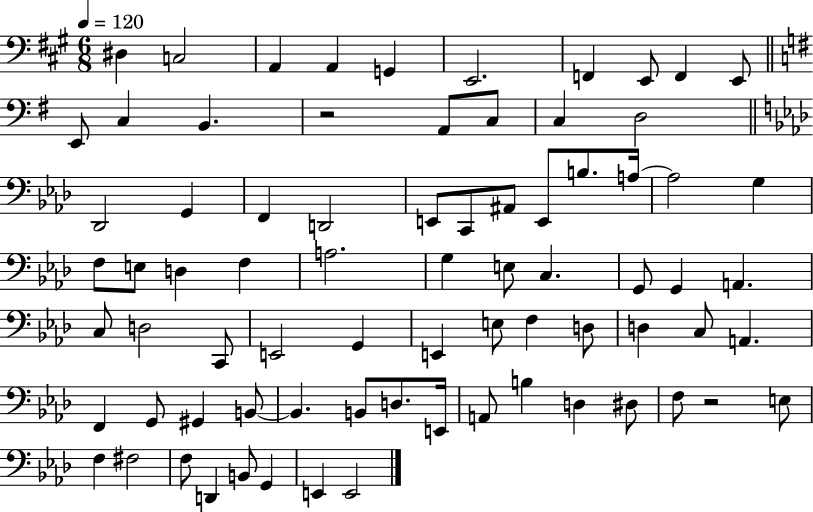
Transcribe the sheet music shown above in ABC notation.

X:1
T:
M:6/8
L:1/8
Q:1/4=120
K:A clef=bass
^D,2 =C,4 | A,,2 A,,2 =G,,2 | E,,6 | =F,,2 E,, =F,,2 E,, ||
K:G clef=bass
E,, C,2 B,,3 | z4 A,, C, | C,2 D,4 ||
K:Ab clef=bass
D,,4 G,,2 | F,,2 =D,,4 | =E,, C,, ^A,, =E,, =B,3/2 =A,/2- | =A,4 G,2 |
F, =E, =D,2 F,2 | =A,6 | G,2 =E, C,3 | G,, G,,2 =A,,3 |
C, =D,4 C,, | =E,,4 G,,2 | =E,,2 =E, F,2 =D, | =D,2 C, =A,,3 |
F,,2 G,, ^G,,2 =B,,- | =B,,3 =B,, =D,3/2 =E,,/2 | =A,, =B,2 =D,2 ^D, | F, z4 =E, |
F,2 ^F,4 | F, =D,,2 =B,, G,,2 | =E,,2 =E,,4 |]